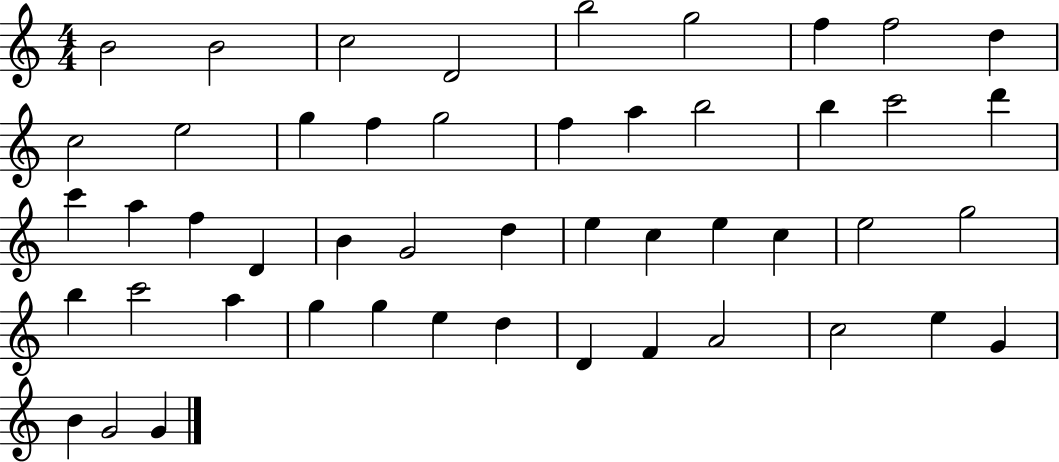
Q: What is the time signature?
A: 4/4